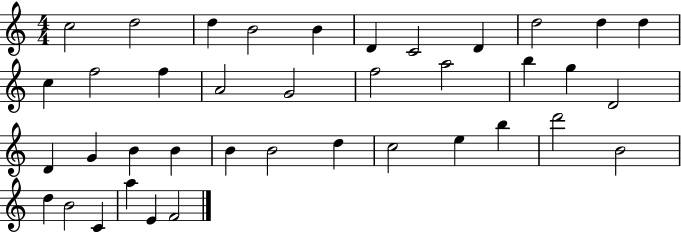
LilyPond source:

{
  \clef treble
  \numericTimeSignature
  \time 4/4
  \key c \major
  c''2 d''2 | d''4 b'2 b'4 | d'4 c'2 d'4 | d''2 d''4 d''4 | \break c''4 f''2 f''4 | a'2 g'2 | f''2 a''2 | b''4 g''4 d'2 | \break d'4 g'4 b'4 b'4 | b'4 b'2 d''4 | c''2 e''4 b''4 | d'''2 b'2 | \break d''4 b'2 c'4 | a''4 e'4 f'2 | \bar "|."
}